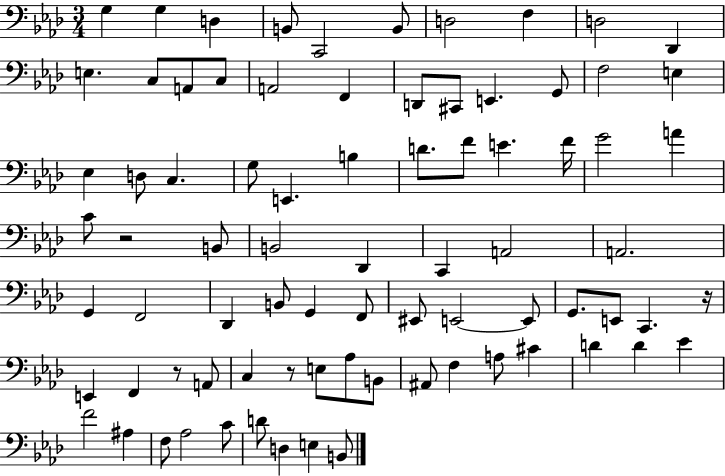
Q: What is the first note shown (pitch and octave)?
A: G3